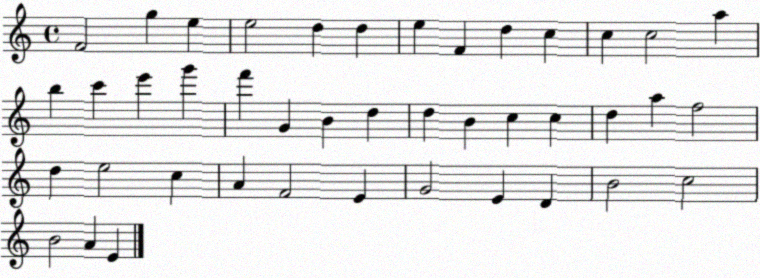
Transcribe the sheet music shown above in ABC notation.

X:1
T:
M:C
L:1/8
K:C
F4 g2 e2 | e4 d2 d2 | e2 F2 d2 c2 | c2 c4 a2 |
b2 c'2 e'2 g'2 | f'2 G2 B2 d2 | d2 B2 c2 c2 | d2 a2 f4 |
d2 e4 c2 | A2 F4 E2 | G4 E2 D2 | B4 c4 |
B4 A2 E2 |]